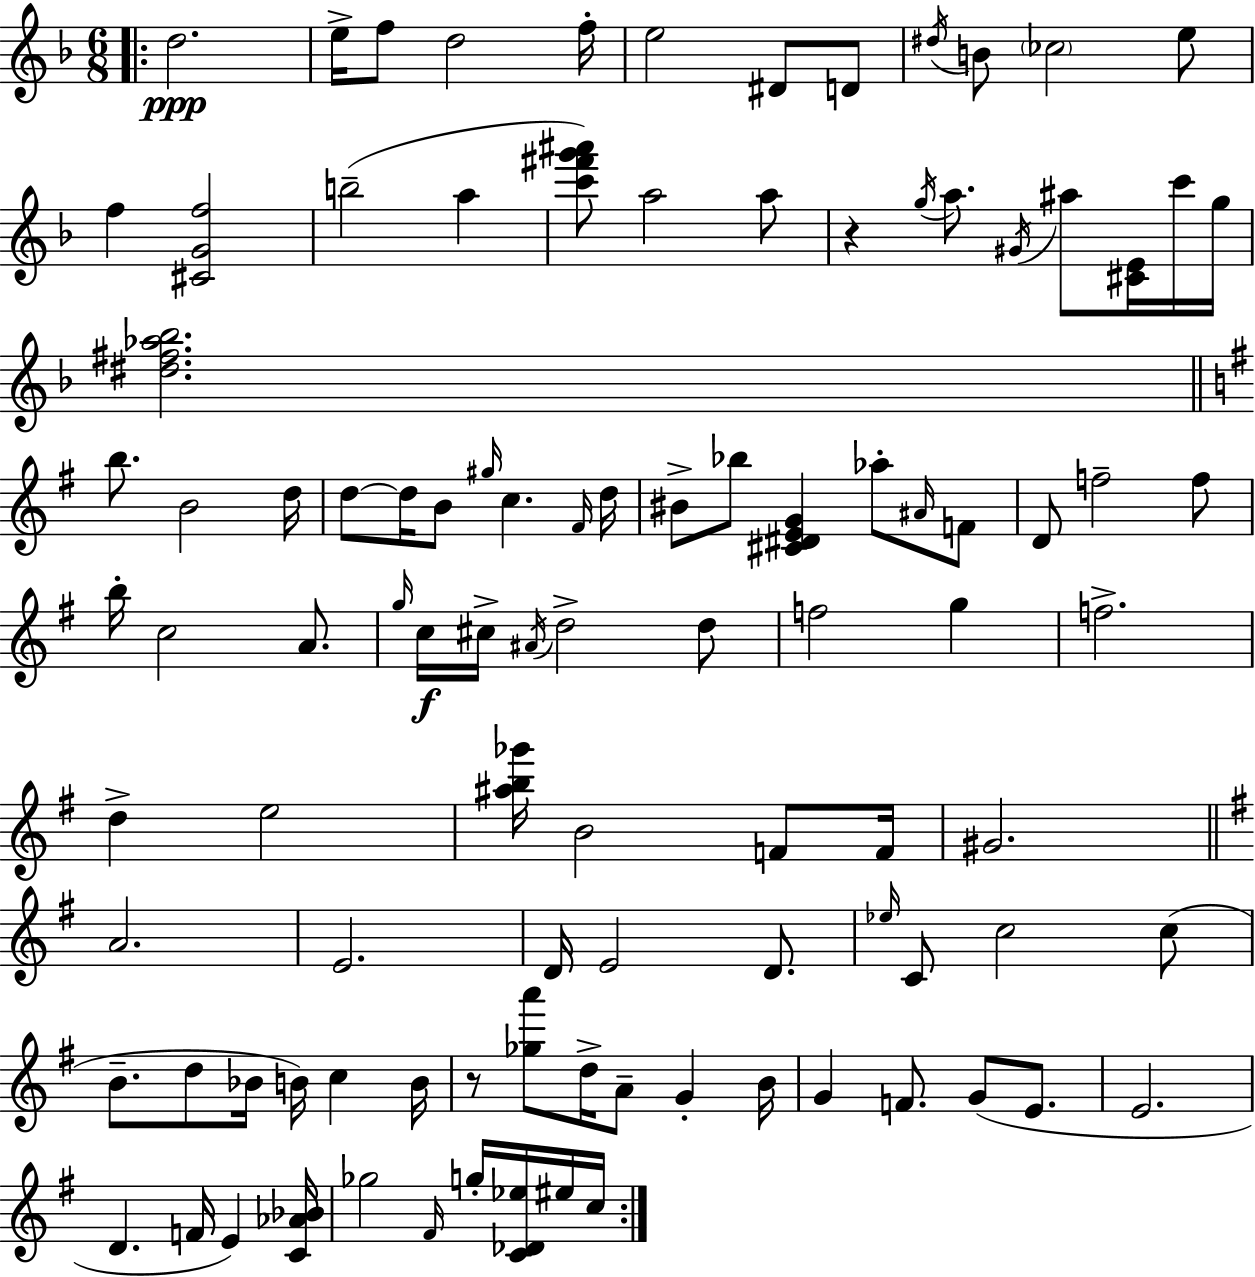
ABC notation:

X:1
T:
M:6/8
L:1/8
K:F
|: !ppp!d6 | !accent!e/2 f d4 .f/2 | e4 ^D =D | {/^d/2} =B _c4 e |
f2 [^CGf]4 | (!tenuto!=b4 a2 | [c'^f'g'^a']) =a4 =a | z2 {/g/2} a3/2 {/^G/2} ^a [^CE]/2 =c'/2 =g/2 |
[^d^f_ab]6 ||
K:Em
b3/2 B4 d/2 | d- d/2 B {^g/2} c3 {F/2} d/2 | !accent!^B _b [^C^DEG]2 ._a {^A/2} =F | D !tenuto!=f4 =f |
.b/2 c4 A3/2 | {g/2} !f!c/2 !accent!^c/2 {/^A/2} !accent!d4 d | =f4 g2 | !accent!=f6 |
!accent!d2 e4 | [^ab_g']/2 B4 =F =F/2 | ^G6 ||
K:Em
A6 | E6 | D/2 E4 D3/2 | {_e/2} C c4 (c |
!tenuto!B3/2 d _B/2 =B/2) c2 =B/2 | z [_ga'] !accent!d/2 !tenuto!A .=G2 B/2 | G2 =F3/2 (G E3/2 | E6 |
D3 =F/2 E2) [C_A_B]/2 | _g4 {F/2} .=g/2 [C_D_e]/2 ^e/2 c/2 :|